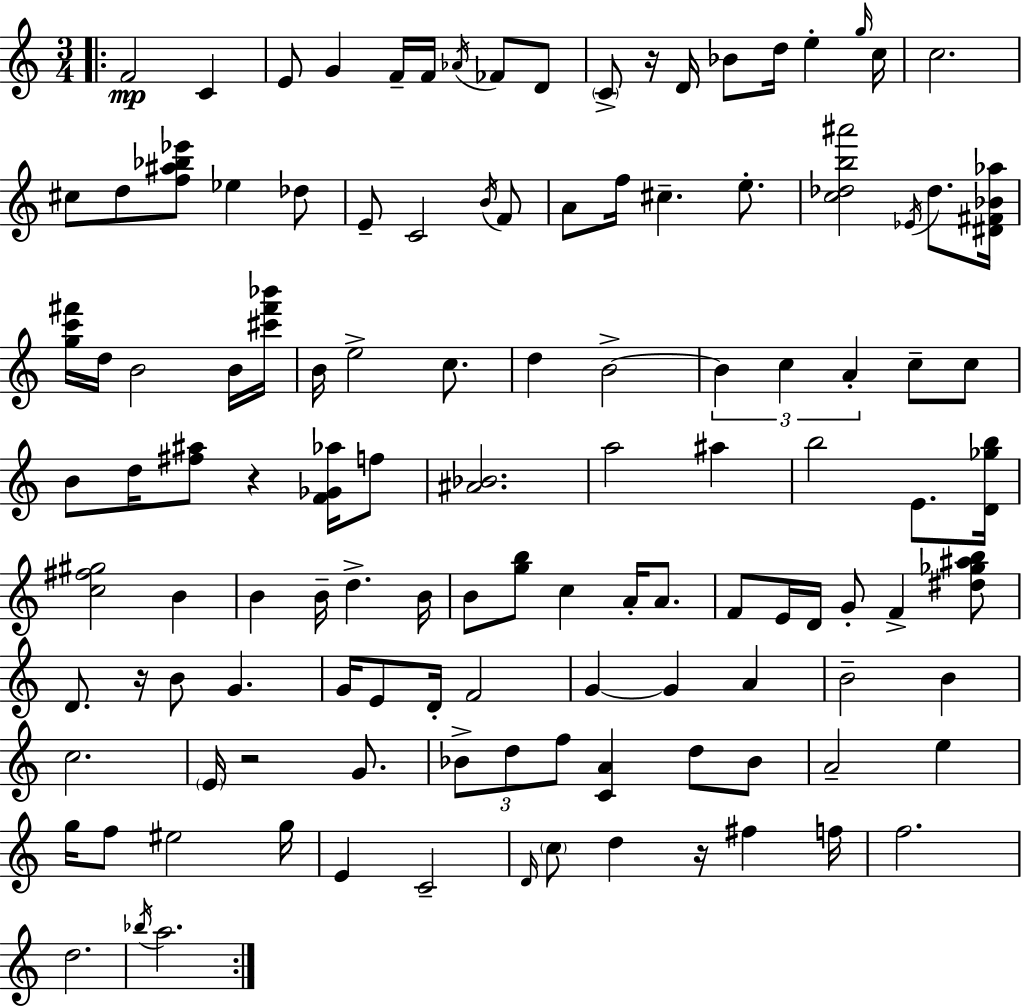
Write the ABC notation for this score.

X:1
T:
M:3/4
L:1/8
K:Am
|: !mp!F4 C2 | E G2 !tenuto!F/2 F/2 {/_A/2} _F D | !accent!C z/2 D/2 _B d/2 .e2 {g/2} c/2 | c6 |
^c d [f^a_b_e'] _e2 _d | !tenuto!E C4 {/B/2} F | A f/2 !tenuto!^c3 .e3/2 | [c_db^a']4 {/_E/2} _d3/2 [^D^F_B_a]/2 |
[gc'^f']/2 d/2 B4 B/2 [^c'^f'_b']/2 | B/2 !accent!e4 c3/2 | d2 !accent!B4- | (3B2 c2 .A2 !tenuto!c c |
B d/2 [^f^a] z2 [=F_G_a]/2 =f | [^A_B]6 | a4 ^a2 | b4 E3/2 [D_gb]/2 |
[c^f^g]4 B2 | B2 !tenuto!B/2 !accent!d3 B/2 | B [gb] c2 .A/2 A3/2 | F E/2 D/2 .G !accent!F2 [^d_g^ab] |
D3/2 z/2 B G3 | G/2 E .D/2 F4 | G2- G2 A2 | !tenuto!B4 B2 |
c6 | E/2 z4 G3/2 | (3!accent!_B d f [CA]2 d _B | !tenuto!A4 e2 |
g/2 f ^e4 g/2 | E2 !tenuto!C4 | {D/2} c d2 z/2 ^f2 =f/2 | f6 |
d6 | {/_b/2} a6 :|